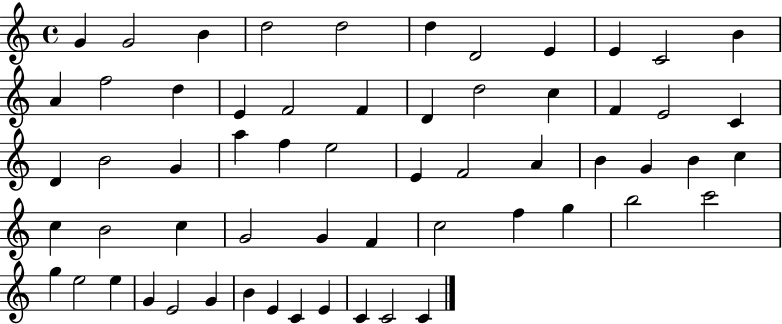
{
  \clef treble
  \time 4/4
  \defaultTimeSignature
  \key c \major
  g'4 g'2 b'4 | d''2 d''2 | d''4 d'2 e'4 | e'4 c'2 b'4 | \break a'4 f''2 d''4 | e'4 f'2 f'4 | d'4 d''2 c''4 | f'4 e'2 c'4 | \break d'4 b'2 g'4 | a''4 f''4 e''2 | e'4 f'2 a'4 | b'4 g'4 b'4 c''4 | \break c''4 b'2 c''4 | g'2 g'4 f'4 | c''2 f''4 g''4 | b''2 c'''2 | \break g''4 e''2 e''4 | g'4 e'2 g'4 | b'4 e'4 c'4 e'4 | c'4 c'2 c'4 | \break \bar "|."
}